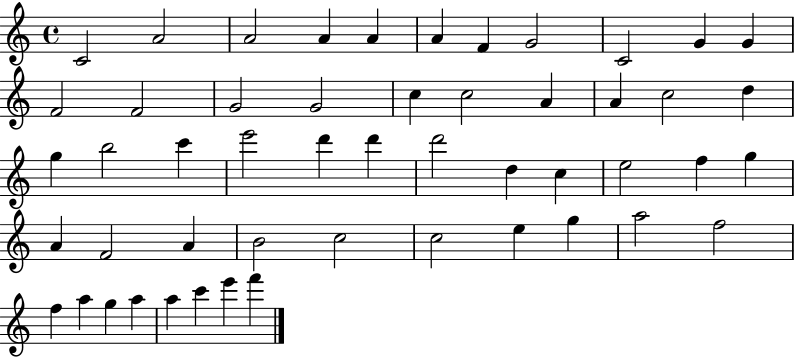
{
  \clef treble
  \time 4/4
  \defaultTimeSignature
  \key c \major
  c'2 a'2 | a'2 a'4 a'4 | a'4 f'4 g'2 | c'2 g'4 g'4 | \break f'2 f'2 | g'2 g'2 | c''4 c''2 a'4 | a'4 c''2 d''4 | \break g''4 b''2 c'''4 | e'''2 d'''4 d'''4 | d'''2 d''4 c''4 | e''2 f''4 g''4 | \break a'4 f'2 a'4 | b'2 c''2 | c''2 e''4 g''4 | a''2 f''2 | \break f''4 a''4 g''4 a''4 | a''4 c'''4 e'''4 f'''4 | \bar "|."
}